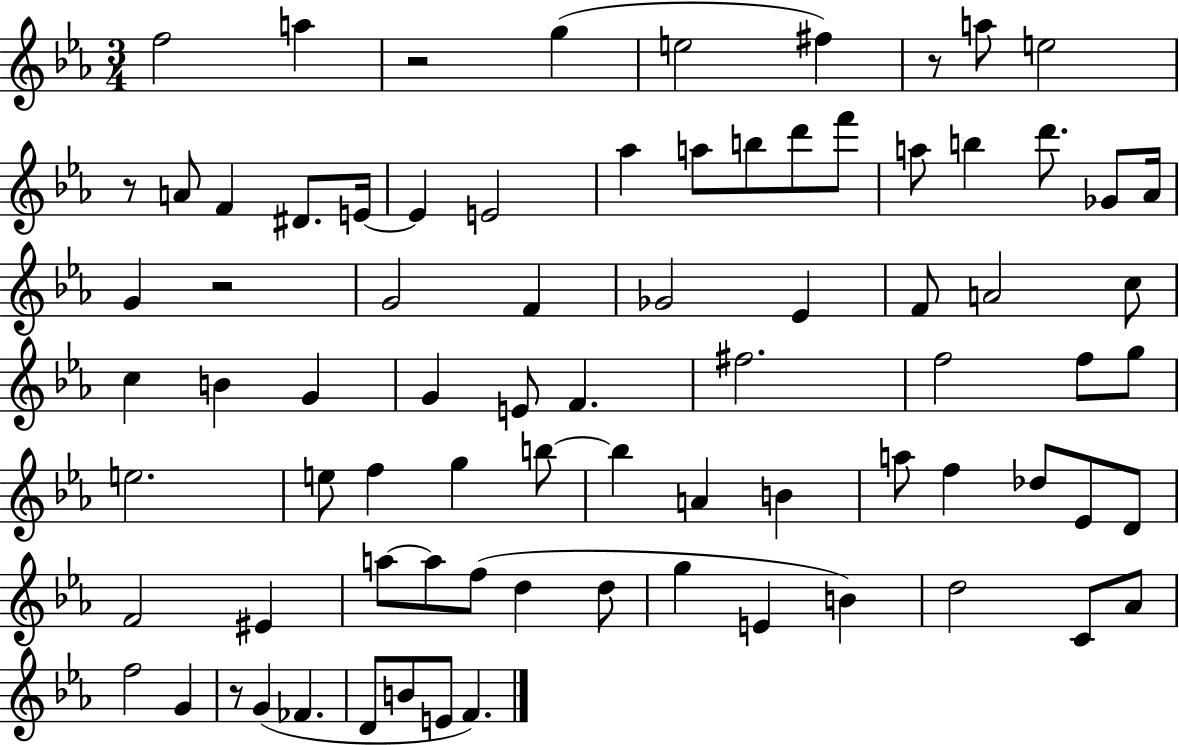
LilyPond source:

{
  \clef treble
  \numericTimeSignature
  \time 3/4
  \key ees \major
  f''2 a''4 | r2 g''4( | e''2 fis''4) | r8 a''8 e''2 | \break r8 a'8 f'4 dis'8. e'16~ | e'4 e'2 | aes''4 a''8 b''8 d'''8 f'''8 | a''8 b''4 d'''8. ges'8 aes'16 | \break g'4 r2 | g'2 f'4 | ges'2 ees'4 | f'8 a'2 c''8 | \break c''4 b'4 g'4 | g'4 e'8 f'4. | fis''2. | f''2 f''8 g''8 | \break e''2. | e''8 f''4 g''4 b''8~ | b''4 a'4 b'4 | a''8 f''4 des''8 ees'8 d'8 | \break f'2 eis'4 | a''8~ a''8 f''8( d''4 d''8 | g''4 e'4 b'4) | d''2 c'8 aes'8 | \break f''2 g'4 | r8 g'4( fes'4. | d'8 b'8 e'8 f'4.) | \bar "|."
}